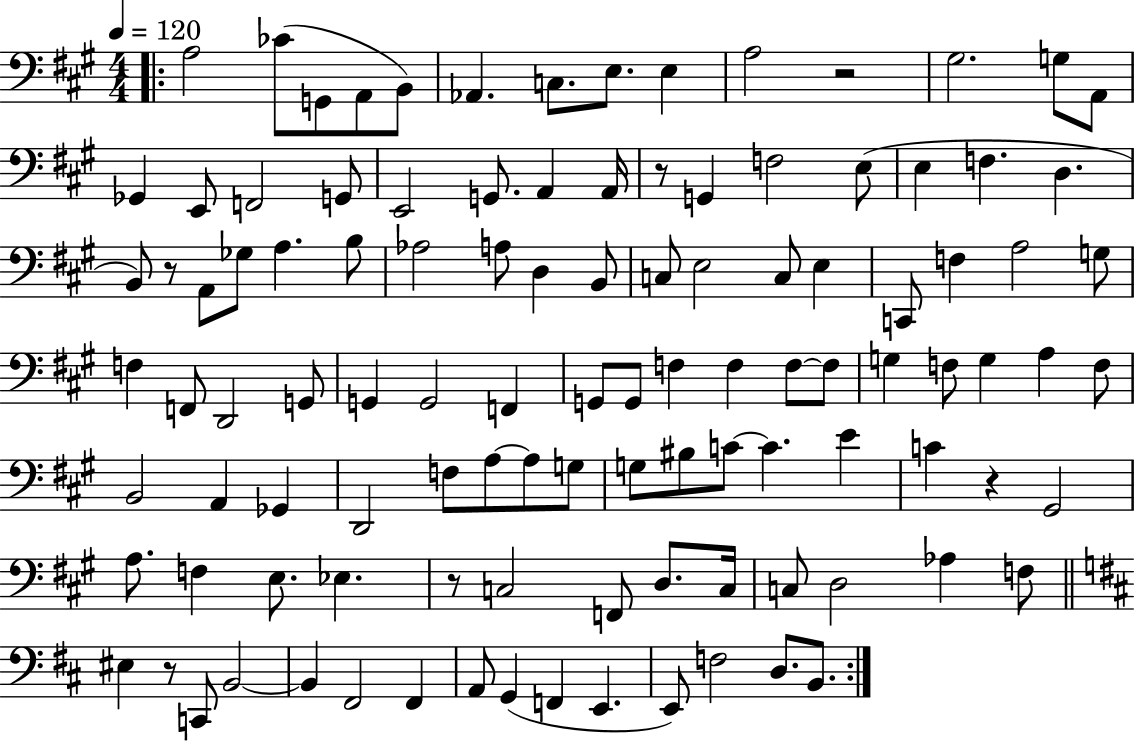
A3/h Cb4/e G2/e A2/e B2/e Ab2/q. C3/e. E3/e. E3/q A3/h R/h G#3/h. G3/e A2/e Gb2/q E2/e F2/h G2/e E2/h G2/e. A2/q A2/s R/e G2/q F3/h E3/e E3/q F3/q. D3/q. B2/e R/e A2/e Gb3/e A3/q. B3/e Ab3/h A3/e D3/q B2/e C3/e E3/h C3/e E3/q C2/e F3/q A3/h G3/e F3/q F2/e D2/h G2/e G2/q G2/h F2/q G2/e G2/e F3/q F3/q F3/e F3/e G3/q F3/e G3/q A3/q F3/e B2/h A2/q Gb2/q D2/h F3/e A3/e A3/e G3/e G3/e B#3/e C4/e C4/q. E4/q C4/q R/q G#2/h A3/e. F3/q E3/e. Eb3/q. R/e C3/h F2/e D3/e. C3/s C3/e D3/h Ab3/q F3/e E#3/q R/e C2/e B2/h B2/q F#2/h F#2/q A2/e G2/q F2/q E2/q. E2/e F3/h D3/e. B2/e.